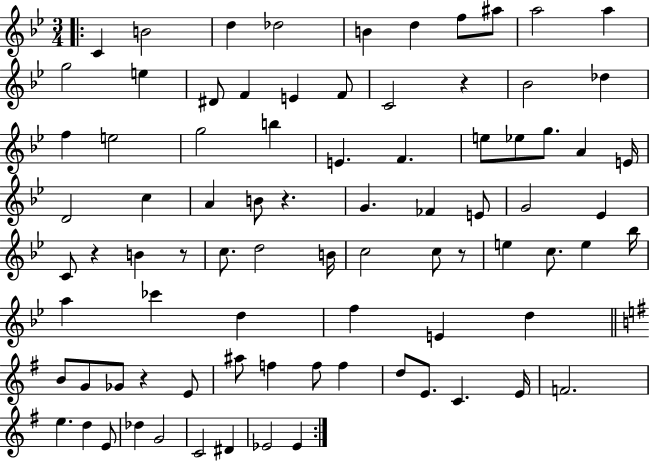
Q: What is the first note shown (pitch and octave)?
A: C4